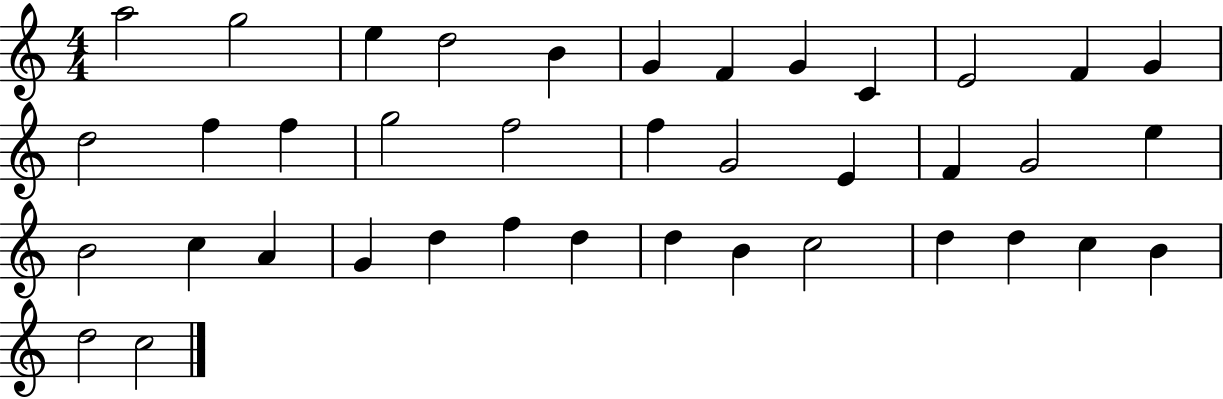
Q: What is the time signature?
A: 4/4